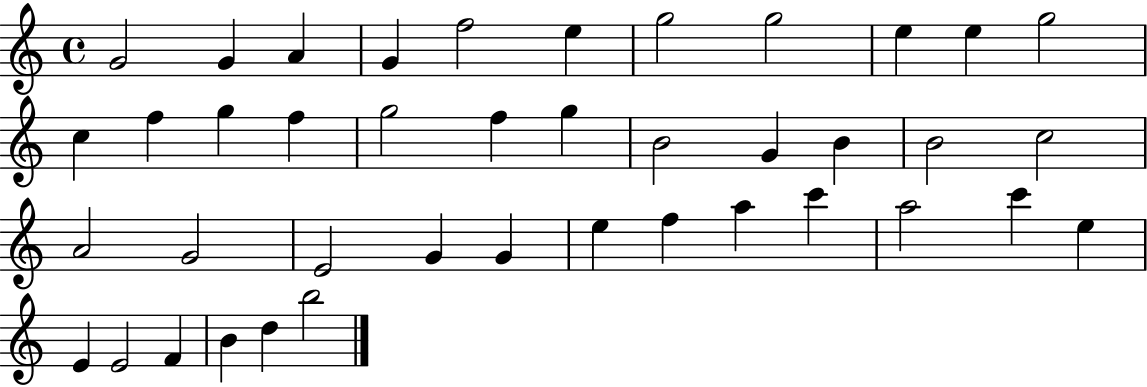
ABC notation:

X:1
T:
M:C
L:1/8
K:C
G4 G2 A2 | G2 f4 e2 | g4 g4 | e2 e2 g4 |
c2 f2 g2 f2 | g4 f2 g2 | B4 G2 B2 | B4 c4 |
A4 G4 | E4 G2 G2 | e2 f2 a2 c'2 | a4 c'2 e2 |
E2 E4 F2 | B2 d2 b4 |]